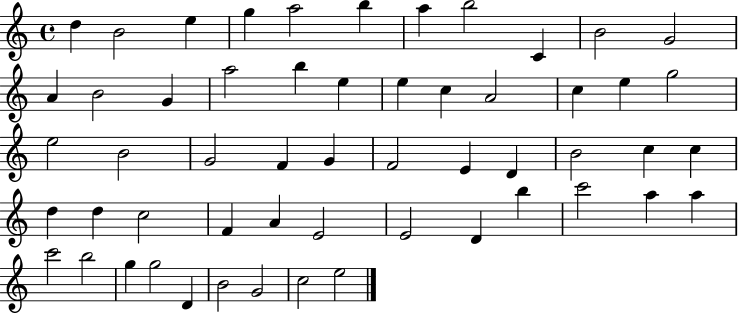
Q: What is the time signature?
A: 4/4